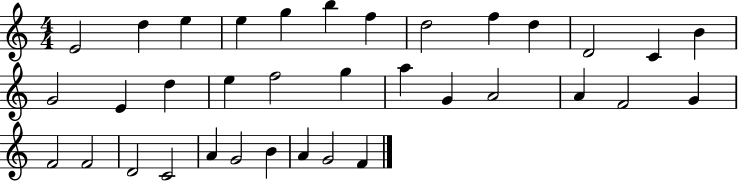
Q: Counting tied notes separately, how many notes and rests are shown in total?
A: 35